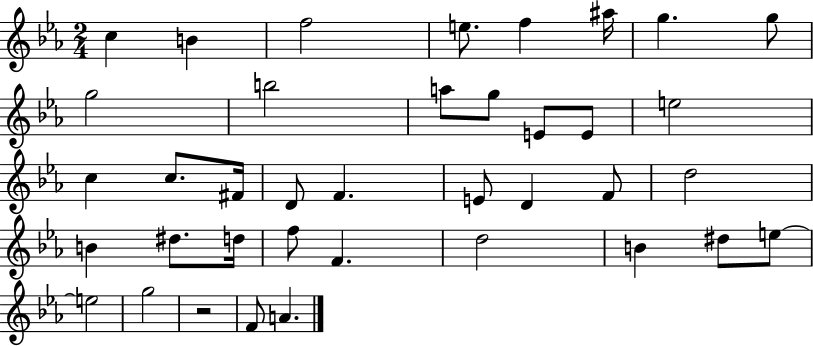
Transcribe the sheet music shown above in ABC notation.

X:1
T:
M:2/4
L:1/8
K:Eb
c2 =B2 | f4 | =e3/2 f2 ^a/2 | g3 g |
g4 | =b4 | =a g =E =E | =e4 |
c2 c3/2 ^F/2 | D F3 | =E D2 F | d4 |
=B2 ^d3/2 =d/2 | f F3 | d4 | =B2 ^d =e- |
=e4 | g4 | z4 | F =A3 |]